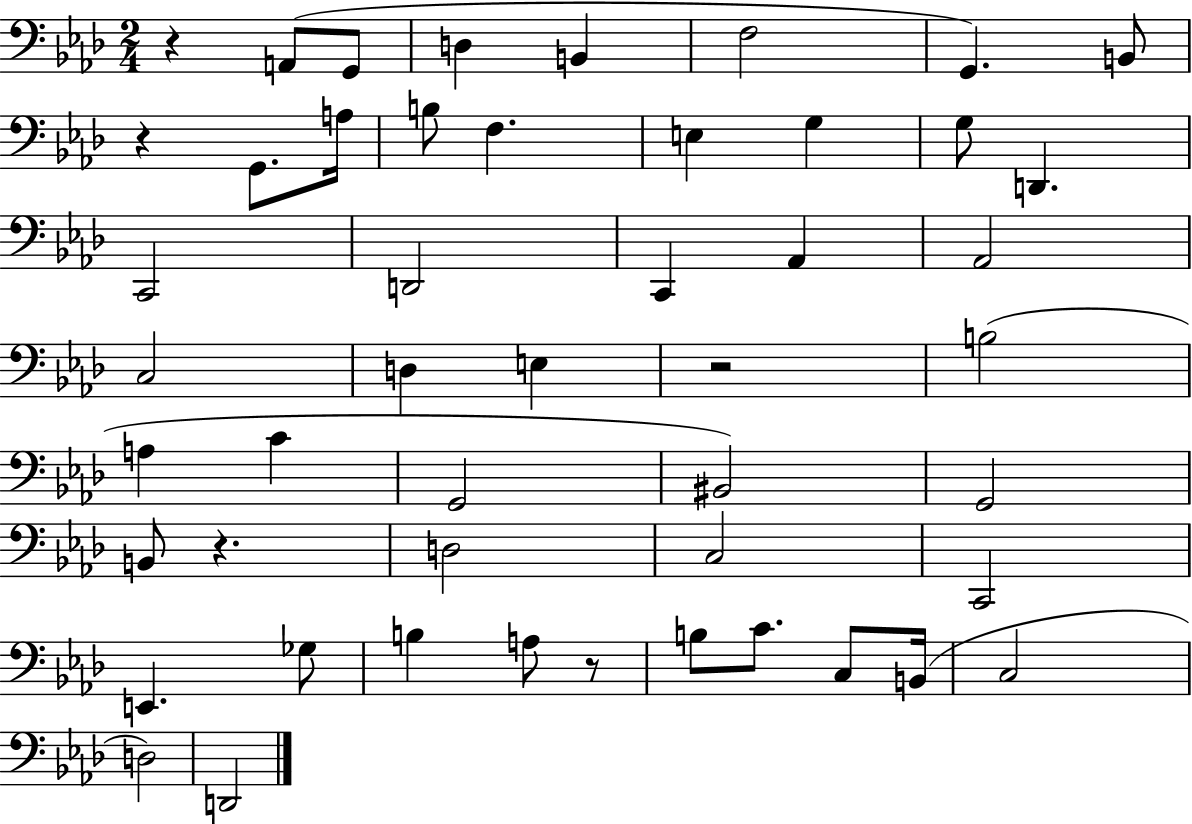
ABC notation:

X:1
T:
M:2/4
L:1/8
K:Ab clef=bass
z2 (=A,, G,, | =D,2 =B,,2 | F,4 | G,,3) =B,, |
z2 G,,3/2 =A,/2 | =B, F,3 | =E,2 G,2 | G, =D,,3 |
C,,4 | =D,,4 | C,,2 A,,2 | A,,4 |
C,4 | =D,2 =E,2 | z4 | (=B,4 |
=A,2 C2 | G,,4 | ^B,,4) | G,,4 |
=B,, z3 | =D,4 | C,4 | C,,4 |
=E,,3 _G, | =B,2 =A, z | =B, C3/2 C, (=B,,/2 | C,4 |
=D,4) | =D,,4 |]